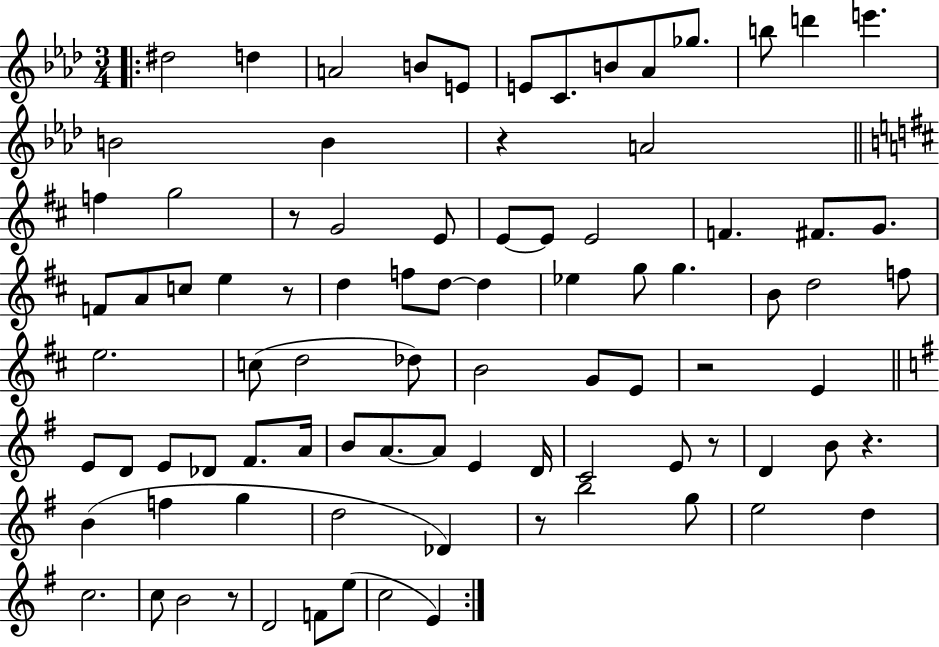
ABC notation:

X:1
T:
M:3/4
L:1/8
K:Ab
|: ^d4 =d2 | =A4 =B =E | =E C3/2 =B A _g3/2 | =b =d'2 =e'3 |
=B4 =B2 | z2 =A4 ||
K:Bm
=f2 g4 | z G4 E | E- E E4 | =F3 ^F3/2 G3/2 |
=F A =c e2 z | d2 =f d- d2 | _e2 g g3 | B d4 =f |
e6 | (=c d4 _d) | B4 G E | z4 E2 ||
K:Em
E D E _D F3/2 A/2 | B A3/2- A E2 D/2 | C4 E z | D2 B z3 |
(B2 =f2 g2 | d4 _D2) | z b4 g | e4 d2 |
c6 | c B4 z | D4 =F (e | c4 E2) :|